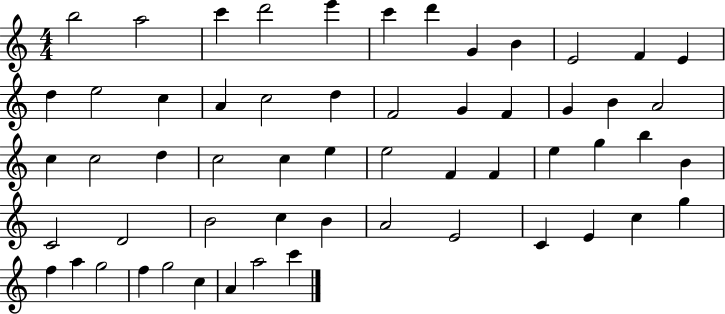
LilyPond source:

{
  \clef treble
  \numericTimeSignature
  \time 4/4
  \key c \major
  b''2 a''2 | c'''4 d'''2 e'''4 | c'''4 d'''4 g'4 b'4 | e'2 f'4 e'4 | \break d''4 e''2 c''4 | a'4 c''2 d''4 | f'2 g'4 f'4 | g'4 b'4 a'2 | \break c''4 c''2 d''4 | c''2 c''4 e''4 | e''2 f'4 f'4 | e''4 g''4 b''4 b'4 | \break c'2 d'2 | b'2 c''4 b'4 | a'2 e'2 | c'4 e'4 c''4 g''4 | \break f''4 a''4 g''2 | f''4 g''2 c''4 | a'4 a''2 c'''4 | \bar "|."
}